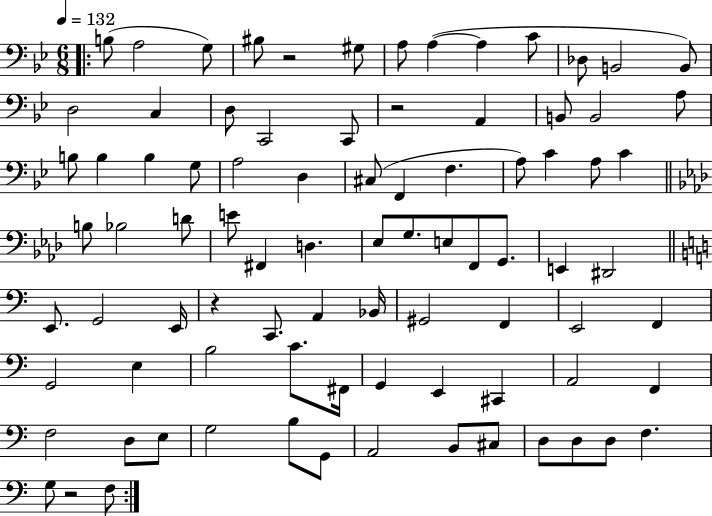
{
  \clef bass
  \numericTimeSignature
  \time 6/8
  \key bes \major
  \tempo 4 = 132
  \repeat volta 2 { \bar ".|:" b8( a2 g8) | bis8 r2 gis8 | a8 a4~( a4 c'8 | des8 b,2 b,8) | \break d2 c4 | d8 c,2 c,8 | r2 a,4 | b,8 b,2 a8 | \break b8 b4 b4 g8 | a2 d4 | cis8( f,4 f4. | a8) c'4 a8 c'4 | \break \bar "||" \break \key f \minor b8 bes2 d'8 | e'8 fis,4 d4. | ees8 g8. e8 f,8 g,8. | e,4 dis,2 | \break \bar "||" \break \key c \major e,8. g,2 e,16 | r4 c,8. a,4 bes,16 | gis,2 f,4 | e,2 f,4 | \break g,2 e4 | b2 c'8. fis,16 | g,4 e,4 cis,4 | a,2 f,4 | \break f2 d8 e8 | g2 b8 g,8 | a,2 b,8 cis8 | d8 d8 d8 f4. | \break g8 r2 f8 | }
}